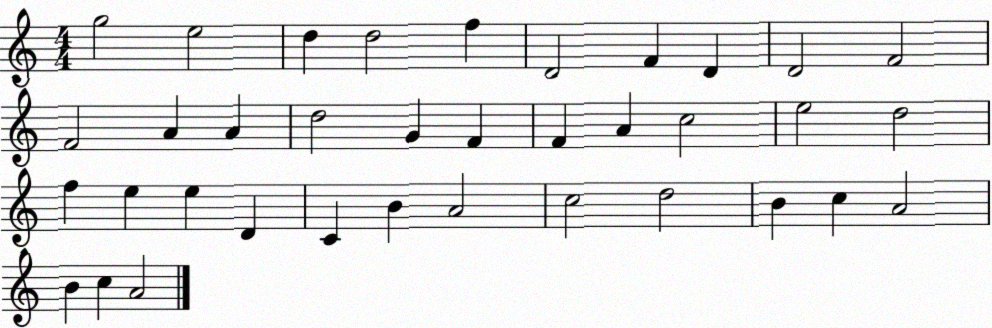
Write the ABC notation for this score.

X:1
T:
M:4/4
L:1/8
K:C
g4 e4 | d2 d4 f2 | D4 F2 D2 | D4 F4 |
F4 A2 A2 | d4 G2 F2 | F2 A2 c4 | e4 d4 |
f2 e2 e2 D2 | C2 B2 A4 | c4 d4 | B2 c2 A4 |
B2 c2 A4 |]